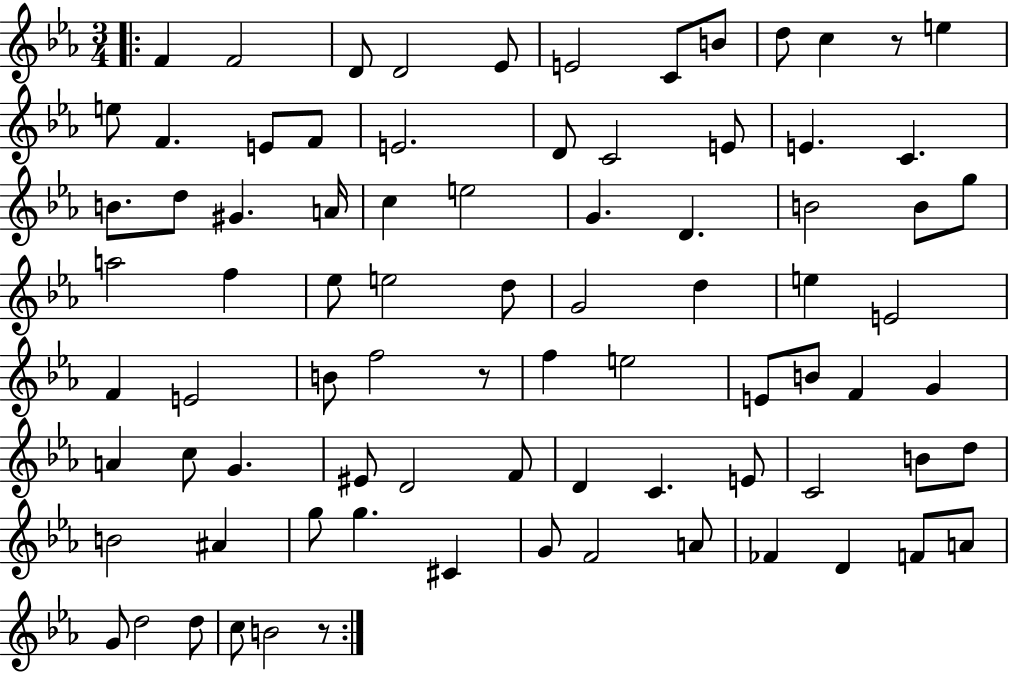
X:1
T:
M:3/4
L:1/8
K:Eb
|: F2 F4 | D D4 E | =E4 C =B | d c2 z =e2 |
=e F3 =E F | =E6 | D C4 =E | =E3 C3 |
=B3/2 d ^G3 =A/2 | c2 =e4 | G3 D3 | =B4 =B g |
=a4 f2 | e =e4 d | G4 d2 | =e2 =E4 |
F2 =E4 | =B f4 z | f2 =e4 | =E =B F2 G2 |
=A2 c G3 | ^E D4 F | D2 C3 =E | C4 =B d |
=B4 ^A2 | g g3 ^C2 | G F4 =A | _F2 D2 =F =A |
G d4 d | c =B4 z :|